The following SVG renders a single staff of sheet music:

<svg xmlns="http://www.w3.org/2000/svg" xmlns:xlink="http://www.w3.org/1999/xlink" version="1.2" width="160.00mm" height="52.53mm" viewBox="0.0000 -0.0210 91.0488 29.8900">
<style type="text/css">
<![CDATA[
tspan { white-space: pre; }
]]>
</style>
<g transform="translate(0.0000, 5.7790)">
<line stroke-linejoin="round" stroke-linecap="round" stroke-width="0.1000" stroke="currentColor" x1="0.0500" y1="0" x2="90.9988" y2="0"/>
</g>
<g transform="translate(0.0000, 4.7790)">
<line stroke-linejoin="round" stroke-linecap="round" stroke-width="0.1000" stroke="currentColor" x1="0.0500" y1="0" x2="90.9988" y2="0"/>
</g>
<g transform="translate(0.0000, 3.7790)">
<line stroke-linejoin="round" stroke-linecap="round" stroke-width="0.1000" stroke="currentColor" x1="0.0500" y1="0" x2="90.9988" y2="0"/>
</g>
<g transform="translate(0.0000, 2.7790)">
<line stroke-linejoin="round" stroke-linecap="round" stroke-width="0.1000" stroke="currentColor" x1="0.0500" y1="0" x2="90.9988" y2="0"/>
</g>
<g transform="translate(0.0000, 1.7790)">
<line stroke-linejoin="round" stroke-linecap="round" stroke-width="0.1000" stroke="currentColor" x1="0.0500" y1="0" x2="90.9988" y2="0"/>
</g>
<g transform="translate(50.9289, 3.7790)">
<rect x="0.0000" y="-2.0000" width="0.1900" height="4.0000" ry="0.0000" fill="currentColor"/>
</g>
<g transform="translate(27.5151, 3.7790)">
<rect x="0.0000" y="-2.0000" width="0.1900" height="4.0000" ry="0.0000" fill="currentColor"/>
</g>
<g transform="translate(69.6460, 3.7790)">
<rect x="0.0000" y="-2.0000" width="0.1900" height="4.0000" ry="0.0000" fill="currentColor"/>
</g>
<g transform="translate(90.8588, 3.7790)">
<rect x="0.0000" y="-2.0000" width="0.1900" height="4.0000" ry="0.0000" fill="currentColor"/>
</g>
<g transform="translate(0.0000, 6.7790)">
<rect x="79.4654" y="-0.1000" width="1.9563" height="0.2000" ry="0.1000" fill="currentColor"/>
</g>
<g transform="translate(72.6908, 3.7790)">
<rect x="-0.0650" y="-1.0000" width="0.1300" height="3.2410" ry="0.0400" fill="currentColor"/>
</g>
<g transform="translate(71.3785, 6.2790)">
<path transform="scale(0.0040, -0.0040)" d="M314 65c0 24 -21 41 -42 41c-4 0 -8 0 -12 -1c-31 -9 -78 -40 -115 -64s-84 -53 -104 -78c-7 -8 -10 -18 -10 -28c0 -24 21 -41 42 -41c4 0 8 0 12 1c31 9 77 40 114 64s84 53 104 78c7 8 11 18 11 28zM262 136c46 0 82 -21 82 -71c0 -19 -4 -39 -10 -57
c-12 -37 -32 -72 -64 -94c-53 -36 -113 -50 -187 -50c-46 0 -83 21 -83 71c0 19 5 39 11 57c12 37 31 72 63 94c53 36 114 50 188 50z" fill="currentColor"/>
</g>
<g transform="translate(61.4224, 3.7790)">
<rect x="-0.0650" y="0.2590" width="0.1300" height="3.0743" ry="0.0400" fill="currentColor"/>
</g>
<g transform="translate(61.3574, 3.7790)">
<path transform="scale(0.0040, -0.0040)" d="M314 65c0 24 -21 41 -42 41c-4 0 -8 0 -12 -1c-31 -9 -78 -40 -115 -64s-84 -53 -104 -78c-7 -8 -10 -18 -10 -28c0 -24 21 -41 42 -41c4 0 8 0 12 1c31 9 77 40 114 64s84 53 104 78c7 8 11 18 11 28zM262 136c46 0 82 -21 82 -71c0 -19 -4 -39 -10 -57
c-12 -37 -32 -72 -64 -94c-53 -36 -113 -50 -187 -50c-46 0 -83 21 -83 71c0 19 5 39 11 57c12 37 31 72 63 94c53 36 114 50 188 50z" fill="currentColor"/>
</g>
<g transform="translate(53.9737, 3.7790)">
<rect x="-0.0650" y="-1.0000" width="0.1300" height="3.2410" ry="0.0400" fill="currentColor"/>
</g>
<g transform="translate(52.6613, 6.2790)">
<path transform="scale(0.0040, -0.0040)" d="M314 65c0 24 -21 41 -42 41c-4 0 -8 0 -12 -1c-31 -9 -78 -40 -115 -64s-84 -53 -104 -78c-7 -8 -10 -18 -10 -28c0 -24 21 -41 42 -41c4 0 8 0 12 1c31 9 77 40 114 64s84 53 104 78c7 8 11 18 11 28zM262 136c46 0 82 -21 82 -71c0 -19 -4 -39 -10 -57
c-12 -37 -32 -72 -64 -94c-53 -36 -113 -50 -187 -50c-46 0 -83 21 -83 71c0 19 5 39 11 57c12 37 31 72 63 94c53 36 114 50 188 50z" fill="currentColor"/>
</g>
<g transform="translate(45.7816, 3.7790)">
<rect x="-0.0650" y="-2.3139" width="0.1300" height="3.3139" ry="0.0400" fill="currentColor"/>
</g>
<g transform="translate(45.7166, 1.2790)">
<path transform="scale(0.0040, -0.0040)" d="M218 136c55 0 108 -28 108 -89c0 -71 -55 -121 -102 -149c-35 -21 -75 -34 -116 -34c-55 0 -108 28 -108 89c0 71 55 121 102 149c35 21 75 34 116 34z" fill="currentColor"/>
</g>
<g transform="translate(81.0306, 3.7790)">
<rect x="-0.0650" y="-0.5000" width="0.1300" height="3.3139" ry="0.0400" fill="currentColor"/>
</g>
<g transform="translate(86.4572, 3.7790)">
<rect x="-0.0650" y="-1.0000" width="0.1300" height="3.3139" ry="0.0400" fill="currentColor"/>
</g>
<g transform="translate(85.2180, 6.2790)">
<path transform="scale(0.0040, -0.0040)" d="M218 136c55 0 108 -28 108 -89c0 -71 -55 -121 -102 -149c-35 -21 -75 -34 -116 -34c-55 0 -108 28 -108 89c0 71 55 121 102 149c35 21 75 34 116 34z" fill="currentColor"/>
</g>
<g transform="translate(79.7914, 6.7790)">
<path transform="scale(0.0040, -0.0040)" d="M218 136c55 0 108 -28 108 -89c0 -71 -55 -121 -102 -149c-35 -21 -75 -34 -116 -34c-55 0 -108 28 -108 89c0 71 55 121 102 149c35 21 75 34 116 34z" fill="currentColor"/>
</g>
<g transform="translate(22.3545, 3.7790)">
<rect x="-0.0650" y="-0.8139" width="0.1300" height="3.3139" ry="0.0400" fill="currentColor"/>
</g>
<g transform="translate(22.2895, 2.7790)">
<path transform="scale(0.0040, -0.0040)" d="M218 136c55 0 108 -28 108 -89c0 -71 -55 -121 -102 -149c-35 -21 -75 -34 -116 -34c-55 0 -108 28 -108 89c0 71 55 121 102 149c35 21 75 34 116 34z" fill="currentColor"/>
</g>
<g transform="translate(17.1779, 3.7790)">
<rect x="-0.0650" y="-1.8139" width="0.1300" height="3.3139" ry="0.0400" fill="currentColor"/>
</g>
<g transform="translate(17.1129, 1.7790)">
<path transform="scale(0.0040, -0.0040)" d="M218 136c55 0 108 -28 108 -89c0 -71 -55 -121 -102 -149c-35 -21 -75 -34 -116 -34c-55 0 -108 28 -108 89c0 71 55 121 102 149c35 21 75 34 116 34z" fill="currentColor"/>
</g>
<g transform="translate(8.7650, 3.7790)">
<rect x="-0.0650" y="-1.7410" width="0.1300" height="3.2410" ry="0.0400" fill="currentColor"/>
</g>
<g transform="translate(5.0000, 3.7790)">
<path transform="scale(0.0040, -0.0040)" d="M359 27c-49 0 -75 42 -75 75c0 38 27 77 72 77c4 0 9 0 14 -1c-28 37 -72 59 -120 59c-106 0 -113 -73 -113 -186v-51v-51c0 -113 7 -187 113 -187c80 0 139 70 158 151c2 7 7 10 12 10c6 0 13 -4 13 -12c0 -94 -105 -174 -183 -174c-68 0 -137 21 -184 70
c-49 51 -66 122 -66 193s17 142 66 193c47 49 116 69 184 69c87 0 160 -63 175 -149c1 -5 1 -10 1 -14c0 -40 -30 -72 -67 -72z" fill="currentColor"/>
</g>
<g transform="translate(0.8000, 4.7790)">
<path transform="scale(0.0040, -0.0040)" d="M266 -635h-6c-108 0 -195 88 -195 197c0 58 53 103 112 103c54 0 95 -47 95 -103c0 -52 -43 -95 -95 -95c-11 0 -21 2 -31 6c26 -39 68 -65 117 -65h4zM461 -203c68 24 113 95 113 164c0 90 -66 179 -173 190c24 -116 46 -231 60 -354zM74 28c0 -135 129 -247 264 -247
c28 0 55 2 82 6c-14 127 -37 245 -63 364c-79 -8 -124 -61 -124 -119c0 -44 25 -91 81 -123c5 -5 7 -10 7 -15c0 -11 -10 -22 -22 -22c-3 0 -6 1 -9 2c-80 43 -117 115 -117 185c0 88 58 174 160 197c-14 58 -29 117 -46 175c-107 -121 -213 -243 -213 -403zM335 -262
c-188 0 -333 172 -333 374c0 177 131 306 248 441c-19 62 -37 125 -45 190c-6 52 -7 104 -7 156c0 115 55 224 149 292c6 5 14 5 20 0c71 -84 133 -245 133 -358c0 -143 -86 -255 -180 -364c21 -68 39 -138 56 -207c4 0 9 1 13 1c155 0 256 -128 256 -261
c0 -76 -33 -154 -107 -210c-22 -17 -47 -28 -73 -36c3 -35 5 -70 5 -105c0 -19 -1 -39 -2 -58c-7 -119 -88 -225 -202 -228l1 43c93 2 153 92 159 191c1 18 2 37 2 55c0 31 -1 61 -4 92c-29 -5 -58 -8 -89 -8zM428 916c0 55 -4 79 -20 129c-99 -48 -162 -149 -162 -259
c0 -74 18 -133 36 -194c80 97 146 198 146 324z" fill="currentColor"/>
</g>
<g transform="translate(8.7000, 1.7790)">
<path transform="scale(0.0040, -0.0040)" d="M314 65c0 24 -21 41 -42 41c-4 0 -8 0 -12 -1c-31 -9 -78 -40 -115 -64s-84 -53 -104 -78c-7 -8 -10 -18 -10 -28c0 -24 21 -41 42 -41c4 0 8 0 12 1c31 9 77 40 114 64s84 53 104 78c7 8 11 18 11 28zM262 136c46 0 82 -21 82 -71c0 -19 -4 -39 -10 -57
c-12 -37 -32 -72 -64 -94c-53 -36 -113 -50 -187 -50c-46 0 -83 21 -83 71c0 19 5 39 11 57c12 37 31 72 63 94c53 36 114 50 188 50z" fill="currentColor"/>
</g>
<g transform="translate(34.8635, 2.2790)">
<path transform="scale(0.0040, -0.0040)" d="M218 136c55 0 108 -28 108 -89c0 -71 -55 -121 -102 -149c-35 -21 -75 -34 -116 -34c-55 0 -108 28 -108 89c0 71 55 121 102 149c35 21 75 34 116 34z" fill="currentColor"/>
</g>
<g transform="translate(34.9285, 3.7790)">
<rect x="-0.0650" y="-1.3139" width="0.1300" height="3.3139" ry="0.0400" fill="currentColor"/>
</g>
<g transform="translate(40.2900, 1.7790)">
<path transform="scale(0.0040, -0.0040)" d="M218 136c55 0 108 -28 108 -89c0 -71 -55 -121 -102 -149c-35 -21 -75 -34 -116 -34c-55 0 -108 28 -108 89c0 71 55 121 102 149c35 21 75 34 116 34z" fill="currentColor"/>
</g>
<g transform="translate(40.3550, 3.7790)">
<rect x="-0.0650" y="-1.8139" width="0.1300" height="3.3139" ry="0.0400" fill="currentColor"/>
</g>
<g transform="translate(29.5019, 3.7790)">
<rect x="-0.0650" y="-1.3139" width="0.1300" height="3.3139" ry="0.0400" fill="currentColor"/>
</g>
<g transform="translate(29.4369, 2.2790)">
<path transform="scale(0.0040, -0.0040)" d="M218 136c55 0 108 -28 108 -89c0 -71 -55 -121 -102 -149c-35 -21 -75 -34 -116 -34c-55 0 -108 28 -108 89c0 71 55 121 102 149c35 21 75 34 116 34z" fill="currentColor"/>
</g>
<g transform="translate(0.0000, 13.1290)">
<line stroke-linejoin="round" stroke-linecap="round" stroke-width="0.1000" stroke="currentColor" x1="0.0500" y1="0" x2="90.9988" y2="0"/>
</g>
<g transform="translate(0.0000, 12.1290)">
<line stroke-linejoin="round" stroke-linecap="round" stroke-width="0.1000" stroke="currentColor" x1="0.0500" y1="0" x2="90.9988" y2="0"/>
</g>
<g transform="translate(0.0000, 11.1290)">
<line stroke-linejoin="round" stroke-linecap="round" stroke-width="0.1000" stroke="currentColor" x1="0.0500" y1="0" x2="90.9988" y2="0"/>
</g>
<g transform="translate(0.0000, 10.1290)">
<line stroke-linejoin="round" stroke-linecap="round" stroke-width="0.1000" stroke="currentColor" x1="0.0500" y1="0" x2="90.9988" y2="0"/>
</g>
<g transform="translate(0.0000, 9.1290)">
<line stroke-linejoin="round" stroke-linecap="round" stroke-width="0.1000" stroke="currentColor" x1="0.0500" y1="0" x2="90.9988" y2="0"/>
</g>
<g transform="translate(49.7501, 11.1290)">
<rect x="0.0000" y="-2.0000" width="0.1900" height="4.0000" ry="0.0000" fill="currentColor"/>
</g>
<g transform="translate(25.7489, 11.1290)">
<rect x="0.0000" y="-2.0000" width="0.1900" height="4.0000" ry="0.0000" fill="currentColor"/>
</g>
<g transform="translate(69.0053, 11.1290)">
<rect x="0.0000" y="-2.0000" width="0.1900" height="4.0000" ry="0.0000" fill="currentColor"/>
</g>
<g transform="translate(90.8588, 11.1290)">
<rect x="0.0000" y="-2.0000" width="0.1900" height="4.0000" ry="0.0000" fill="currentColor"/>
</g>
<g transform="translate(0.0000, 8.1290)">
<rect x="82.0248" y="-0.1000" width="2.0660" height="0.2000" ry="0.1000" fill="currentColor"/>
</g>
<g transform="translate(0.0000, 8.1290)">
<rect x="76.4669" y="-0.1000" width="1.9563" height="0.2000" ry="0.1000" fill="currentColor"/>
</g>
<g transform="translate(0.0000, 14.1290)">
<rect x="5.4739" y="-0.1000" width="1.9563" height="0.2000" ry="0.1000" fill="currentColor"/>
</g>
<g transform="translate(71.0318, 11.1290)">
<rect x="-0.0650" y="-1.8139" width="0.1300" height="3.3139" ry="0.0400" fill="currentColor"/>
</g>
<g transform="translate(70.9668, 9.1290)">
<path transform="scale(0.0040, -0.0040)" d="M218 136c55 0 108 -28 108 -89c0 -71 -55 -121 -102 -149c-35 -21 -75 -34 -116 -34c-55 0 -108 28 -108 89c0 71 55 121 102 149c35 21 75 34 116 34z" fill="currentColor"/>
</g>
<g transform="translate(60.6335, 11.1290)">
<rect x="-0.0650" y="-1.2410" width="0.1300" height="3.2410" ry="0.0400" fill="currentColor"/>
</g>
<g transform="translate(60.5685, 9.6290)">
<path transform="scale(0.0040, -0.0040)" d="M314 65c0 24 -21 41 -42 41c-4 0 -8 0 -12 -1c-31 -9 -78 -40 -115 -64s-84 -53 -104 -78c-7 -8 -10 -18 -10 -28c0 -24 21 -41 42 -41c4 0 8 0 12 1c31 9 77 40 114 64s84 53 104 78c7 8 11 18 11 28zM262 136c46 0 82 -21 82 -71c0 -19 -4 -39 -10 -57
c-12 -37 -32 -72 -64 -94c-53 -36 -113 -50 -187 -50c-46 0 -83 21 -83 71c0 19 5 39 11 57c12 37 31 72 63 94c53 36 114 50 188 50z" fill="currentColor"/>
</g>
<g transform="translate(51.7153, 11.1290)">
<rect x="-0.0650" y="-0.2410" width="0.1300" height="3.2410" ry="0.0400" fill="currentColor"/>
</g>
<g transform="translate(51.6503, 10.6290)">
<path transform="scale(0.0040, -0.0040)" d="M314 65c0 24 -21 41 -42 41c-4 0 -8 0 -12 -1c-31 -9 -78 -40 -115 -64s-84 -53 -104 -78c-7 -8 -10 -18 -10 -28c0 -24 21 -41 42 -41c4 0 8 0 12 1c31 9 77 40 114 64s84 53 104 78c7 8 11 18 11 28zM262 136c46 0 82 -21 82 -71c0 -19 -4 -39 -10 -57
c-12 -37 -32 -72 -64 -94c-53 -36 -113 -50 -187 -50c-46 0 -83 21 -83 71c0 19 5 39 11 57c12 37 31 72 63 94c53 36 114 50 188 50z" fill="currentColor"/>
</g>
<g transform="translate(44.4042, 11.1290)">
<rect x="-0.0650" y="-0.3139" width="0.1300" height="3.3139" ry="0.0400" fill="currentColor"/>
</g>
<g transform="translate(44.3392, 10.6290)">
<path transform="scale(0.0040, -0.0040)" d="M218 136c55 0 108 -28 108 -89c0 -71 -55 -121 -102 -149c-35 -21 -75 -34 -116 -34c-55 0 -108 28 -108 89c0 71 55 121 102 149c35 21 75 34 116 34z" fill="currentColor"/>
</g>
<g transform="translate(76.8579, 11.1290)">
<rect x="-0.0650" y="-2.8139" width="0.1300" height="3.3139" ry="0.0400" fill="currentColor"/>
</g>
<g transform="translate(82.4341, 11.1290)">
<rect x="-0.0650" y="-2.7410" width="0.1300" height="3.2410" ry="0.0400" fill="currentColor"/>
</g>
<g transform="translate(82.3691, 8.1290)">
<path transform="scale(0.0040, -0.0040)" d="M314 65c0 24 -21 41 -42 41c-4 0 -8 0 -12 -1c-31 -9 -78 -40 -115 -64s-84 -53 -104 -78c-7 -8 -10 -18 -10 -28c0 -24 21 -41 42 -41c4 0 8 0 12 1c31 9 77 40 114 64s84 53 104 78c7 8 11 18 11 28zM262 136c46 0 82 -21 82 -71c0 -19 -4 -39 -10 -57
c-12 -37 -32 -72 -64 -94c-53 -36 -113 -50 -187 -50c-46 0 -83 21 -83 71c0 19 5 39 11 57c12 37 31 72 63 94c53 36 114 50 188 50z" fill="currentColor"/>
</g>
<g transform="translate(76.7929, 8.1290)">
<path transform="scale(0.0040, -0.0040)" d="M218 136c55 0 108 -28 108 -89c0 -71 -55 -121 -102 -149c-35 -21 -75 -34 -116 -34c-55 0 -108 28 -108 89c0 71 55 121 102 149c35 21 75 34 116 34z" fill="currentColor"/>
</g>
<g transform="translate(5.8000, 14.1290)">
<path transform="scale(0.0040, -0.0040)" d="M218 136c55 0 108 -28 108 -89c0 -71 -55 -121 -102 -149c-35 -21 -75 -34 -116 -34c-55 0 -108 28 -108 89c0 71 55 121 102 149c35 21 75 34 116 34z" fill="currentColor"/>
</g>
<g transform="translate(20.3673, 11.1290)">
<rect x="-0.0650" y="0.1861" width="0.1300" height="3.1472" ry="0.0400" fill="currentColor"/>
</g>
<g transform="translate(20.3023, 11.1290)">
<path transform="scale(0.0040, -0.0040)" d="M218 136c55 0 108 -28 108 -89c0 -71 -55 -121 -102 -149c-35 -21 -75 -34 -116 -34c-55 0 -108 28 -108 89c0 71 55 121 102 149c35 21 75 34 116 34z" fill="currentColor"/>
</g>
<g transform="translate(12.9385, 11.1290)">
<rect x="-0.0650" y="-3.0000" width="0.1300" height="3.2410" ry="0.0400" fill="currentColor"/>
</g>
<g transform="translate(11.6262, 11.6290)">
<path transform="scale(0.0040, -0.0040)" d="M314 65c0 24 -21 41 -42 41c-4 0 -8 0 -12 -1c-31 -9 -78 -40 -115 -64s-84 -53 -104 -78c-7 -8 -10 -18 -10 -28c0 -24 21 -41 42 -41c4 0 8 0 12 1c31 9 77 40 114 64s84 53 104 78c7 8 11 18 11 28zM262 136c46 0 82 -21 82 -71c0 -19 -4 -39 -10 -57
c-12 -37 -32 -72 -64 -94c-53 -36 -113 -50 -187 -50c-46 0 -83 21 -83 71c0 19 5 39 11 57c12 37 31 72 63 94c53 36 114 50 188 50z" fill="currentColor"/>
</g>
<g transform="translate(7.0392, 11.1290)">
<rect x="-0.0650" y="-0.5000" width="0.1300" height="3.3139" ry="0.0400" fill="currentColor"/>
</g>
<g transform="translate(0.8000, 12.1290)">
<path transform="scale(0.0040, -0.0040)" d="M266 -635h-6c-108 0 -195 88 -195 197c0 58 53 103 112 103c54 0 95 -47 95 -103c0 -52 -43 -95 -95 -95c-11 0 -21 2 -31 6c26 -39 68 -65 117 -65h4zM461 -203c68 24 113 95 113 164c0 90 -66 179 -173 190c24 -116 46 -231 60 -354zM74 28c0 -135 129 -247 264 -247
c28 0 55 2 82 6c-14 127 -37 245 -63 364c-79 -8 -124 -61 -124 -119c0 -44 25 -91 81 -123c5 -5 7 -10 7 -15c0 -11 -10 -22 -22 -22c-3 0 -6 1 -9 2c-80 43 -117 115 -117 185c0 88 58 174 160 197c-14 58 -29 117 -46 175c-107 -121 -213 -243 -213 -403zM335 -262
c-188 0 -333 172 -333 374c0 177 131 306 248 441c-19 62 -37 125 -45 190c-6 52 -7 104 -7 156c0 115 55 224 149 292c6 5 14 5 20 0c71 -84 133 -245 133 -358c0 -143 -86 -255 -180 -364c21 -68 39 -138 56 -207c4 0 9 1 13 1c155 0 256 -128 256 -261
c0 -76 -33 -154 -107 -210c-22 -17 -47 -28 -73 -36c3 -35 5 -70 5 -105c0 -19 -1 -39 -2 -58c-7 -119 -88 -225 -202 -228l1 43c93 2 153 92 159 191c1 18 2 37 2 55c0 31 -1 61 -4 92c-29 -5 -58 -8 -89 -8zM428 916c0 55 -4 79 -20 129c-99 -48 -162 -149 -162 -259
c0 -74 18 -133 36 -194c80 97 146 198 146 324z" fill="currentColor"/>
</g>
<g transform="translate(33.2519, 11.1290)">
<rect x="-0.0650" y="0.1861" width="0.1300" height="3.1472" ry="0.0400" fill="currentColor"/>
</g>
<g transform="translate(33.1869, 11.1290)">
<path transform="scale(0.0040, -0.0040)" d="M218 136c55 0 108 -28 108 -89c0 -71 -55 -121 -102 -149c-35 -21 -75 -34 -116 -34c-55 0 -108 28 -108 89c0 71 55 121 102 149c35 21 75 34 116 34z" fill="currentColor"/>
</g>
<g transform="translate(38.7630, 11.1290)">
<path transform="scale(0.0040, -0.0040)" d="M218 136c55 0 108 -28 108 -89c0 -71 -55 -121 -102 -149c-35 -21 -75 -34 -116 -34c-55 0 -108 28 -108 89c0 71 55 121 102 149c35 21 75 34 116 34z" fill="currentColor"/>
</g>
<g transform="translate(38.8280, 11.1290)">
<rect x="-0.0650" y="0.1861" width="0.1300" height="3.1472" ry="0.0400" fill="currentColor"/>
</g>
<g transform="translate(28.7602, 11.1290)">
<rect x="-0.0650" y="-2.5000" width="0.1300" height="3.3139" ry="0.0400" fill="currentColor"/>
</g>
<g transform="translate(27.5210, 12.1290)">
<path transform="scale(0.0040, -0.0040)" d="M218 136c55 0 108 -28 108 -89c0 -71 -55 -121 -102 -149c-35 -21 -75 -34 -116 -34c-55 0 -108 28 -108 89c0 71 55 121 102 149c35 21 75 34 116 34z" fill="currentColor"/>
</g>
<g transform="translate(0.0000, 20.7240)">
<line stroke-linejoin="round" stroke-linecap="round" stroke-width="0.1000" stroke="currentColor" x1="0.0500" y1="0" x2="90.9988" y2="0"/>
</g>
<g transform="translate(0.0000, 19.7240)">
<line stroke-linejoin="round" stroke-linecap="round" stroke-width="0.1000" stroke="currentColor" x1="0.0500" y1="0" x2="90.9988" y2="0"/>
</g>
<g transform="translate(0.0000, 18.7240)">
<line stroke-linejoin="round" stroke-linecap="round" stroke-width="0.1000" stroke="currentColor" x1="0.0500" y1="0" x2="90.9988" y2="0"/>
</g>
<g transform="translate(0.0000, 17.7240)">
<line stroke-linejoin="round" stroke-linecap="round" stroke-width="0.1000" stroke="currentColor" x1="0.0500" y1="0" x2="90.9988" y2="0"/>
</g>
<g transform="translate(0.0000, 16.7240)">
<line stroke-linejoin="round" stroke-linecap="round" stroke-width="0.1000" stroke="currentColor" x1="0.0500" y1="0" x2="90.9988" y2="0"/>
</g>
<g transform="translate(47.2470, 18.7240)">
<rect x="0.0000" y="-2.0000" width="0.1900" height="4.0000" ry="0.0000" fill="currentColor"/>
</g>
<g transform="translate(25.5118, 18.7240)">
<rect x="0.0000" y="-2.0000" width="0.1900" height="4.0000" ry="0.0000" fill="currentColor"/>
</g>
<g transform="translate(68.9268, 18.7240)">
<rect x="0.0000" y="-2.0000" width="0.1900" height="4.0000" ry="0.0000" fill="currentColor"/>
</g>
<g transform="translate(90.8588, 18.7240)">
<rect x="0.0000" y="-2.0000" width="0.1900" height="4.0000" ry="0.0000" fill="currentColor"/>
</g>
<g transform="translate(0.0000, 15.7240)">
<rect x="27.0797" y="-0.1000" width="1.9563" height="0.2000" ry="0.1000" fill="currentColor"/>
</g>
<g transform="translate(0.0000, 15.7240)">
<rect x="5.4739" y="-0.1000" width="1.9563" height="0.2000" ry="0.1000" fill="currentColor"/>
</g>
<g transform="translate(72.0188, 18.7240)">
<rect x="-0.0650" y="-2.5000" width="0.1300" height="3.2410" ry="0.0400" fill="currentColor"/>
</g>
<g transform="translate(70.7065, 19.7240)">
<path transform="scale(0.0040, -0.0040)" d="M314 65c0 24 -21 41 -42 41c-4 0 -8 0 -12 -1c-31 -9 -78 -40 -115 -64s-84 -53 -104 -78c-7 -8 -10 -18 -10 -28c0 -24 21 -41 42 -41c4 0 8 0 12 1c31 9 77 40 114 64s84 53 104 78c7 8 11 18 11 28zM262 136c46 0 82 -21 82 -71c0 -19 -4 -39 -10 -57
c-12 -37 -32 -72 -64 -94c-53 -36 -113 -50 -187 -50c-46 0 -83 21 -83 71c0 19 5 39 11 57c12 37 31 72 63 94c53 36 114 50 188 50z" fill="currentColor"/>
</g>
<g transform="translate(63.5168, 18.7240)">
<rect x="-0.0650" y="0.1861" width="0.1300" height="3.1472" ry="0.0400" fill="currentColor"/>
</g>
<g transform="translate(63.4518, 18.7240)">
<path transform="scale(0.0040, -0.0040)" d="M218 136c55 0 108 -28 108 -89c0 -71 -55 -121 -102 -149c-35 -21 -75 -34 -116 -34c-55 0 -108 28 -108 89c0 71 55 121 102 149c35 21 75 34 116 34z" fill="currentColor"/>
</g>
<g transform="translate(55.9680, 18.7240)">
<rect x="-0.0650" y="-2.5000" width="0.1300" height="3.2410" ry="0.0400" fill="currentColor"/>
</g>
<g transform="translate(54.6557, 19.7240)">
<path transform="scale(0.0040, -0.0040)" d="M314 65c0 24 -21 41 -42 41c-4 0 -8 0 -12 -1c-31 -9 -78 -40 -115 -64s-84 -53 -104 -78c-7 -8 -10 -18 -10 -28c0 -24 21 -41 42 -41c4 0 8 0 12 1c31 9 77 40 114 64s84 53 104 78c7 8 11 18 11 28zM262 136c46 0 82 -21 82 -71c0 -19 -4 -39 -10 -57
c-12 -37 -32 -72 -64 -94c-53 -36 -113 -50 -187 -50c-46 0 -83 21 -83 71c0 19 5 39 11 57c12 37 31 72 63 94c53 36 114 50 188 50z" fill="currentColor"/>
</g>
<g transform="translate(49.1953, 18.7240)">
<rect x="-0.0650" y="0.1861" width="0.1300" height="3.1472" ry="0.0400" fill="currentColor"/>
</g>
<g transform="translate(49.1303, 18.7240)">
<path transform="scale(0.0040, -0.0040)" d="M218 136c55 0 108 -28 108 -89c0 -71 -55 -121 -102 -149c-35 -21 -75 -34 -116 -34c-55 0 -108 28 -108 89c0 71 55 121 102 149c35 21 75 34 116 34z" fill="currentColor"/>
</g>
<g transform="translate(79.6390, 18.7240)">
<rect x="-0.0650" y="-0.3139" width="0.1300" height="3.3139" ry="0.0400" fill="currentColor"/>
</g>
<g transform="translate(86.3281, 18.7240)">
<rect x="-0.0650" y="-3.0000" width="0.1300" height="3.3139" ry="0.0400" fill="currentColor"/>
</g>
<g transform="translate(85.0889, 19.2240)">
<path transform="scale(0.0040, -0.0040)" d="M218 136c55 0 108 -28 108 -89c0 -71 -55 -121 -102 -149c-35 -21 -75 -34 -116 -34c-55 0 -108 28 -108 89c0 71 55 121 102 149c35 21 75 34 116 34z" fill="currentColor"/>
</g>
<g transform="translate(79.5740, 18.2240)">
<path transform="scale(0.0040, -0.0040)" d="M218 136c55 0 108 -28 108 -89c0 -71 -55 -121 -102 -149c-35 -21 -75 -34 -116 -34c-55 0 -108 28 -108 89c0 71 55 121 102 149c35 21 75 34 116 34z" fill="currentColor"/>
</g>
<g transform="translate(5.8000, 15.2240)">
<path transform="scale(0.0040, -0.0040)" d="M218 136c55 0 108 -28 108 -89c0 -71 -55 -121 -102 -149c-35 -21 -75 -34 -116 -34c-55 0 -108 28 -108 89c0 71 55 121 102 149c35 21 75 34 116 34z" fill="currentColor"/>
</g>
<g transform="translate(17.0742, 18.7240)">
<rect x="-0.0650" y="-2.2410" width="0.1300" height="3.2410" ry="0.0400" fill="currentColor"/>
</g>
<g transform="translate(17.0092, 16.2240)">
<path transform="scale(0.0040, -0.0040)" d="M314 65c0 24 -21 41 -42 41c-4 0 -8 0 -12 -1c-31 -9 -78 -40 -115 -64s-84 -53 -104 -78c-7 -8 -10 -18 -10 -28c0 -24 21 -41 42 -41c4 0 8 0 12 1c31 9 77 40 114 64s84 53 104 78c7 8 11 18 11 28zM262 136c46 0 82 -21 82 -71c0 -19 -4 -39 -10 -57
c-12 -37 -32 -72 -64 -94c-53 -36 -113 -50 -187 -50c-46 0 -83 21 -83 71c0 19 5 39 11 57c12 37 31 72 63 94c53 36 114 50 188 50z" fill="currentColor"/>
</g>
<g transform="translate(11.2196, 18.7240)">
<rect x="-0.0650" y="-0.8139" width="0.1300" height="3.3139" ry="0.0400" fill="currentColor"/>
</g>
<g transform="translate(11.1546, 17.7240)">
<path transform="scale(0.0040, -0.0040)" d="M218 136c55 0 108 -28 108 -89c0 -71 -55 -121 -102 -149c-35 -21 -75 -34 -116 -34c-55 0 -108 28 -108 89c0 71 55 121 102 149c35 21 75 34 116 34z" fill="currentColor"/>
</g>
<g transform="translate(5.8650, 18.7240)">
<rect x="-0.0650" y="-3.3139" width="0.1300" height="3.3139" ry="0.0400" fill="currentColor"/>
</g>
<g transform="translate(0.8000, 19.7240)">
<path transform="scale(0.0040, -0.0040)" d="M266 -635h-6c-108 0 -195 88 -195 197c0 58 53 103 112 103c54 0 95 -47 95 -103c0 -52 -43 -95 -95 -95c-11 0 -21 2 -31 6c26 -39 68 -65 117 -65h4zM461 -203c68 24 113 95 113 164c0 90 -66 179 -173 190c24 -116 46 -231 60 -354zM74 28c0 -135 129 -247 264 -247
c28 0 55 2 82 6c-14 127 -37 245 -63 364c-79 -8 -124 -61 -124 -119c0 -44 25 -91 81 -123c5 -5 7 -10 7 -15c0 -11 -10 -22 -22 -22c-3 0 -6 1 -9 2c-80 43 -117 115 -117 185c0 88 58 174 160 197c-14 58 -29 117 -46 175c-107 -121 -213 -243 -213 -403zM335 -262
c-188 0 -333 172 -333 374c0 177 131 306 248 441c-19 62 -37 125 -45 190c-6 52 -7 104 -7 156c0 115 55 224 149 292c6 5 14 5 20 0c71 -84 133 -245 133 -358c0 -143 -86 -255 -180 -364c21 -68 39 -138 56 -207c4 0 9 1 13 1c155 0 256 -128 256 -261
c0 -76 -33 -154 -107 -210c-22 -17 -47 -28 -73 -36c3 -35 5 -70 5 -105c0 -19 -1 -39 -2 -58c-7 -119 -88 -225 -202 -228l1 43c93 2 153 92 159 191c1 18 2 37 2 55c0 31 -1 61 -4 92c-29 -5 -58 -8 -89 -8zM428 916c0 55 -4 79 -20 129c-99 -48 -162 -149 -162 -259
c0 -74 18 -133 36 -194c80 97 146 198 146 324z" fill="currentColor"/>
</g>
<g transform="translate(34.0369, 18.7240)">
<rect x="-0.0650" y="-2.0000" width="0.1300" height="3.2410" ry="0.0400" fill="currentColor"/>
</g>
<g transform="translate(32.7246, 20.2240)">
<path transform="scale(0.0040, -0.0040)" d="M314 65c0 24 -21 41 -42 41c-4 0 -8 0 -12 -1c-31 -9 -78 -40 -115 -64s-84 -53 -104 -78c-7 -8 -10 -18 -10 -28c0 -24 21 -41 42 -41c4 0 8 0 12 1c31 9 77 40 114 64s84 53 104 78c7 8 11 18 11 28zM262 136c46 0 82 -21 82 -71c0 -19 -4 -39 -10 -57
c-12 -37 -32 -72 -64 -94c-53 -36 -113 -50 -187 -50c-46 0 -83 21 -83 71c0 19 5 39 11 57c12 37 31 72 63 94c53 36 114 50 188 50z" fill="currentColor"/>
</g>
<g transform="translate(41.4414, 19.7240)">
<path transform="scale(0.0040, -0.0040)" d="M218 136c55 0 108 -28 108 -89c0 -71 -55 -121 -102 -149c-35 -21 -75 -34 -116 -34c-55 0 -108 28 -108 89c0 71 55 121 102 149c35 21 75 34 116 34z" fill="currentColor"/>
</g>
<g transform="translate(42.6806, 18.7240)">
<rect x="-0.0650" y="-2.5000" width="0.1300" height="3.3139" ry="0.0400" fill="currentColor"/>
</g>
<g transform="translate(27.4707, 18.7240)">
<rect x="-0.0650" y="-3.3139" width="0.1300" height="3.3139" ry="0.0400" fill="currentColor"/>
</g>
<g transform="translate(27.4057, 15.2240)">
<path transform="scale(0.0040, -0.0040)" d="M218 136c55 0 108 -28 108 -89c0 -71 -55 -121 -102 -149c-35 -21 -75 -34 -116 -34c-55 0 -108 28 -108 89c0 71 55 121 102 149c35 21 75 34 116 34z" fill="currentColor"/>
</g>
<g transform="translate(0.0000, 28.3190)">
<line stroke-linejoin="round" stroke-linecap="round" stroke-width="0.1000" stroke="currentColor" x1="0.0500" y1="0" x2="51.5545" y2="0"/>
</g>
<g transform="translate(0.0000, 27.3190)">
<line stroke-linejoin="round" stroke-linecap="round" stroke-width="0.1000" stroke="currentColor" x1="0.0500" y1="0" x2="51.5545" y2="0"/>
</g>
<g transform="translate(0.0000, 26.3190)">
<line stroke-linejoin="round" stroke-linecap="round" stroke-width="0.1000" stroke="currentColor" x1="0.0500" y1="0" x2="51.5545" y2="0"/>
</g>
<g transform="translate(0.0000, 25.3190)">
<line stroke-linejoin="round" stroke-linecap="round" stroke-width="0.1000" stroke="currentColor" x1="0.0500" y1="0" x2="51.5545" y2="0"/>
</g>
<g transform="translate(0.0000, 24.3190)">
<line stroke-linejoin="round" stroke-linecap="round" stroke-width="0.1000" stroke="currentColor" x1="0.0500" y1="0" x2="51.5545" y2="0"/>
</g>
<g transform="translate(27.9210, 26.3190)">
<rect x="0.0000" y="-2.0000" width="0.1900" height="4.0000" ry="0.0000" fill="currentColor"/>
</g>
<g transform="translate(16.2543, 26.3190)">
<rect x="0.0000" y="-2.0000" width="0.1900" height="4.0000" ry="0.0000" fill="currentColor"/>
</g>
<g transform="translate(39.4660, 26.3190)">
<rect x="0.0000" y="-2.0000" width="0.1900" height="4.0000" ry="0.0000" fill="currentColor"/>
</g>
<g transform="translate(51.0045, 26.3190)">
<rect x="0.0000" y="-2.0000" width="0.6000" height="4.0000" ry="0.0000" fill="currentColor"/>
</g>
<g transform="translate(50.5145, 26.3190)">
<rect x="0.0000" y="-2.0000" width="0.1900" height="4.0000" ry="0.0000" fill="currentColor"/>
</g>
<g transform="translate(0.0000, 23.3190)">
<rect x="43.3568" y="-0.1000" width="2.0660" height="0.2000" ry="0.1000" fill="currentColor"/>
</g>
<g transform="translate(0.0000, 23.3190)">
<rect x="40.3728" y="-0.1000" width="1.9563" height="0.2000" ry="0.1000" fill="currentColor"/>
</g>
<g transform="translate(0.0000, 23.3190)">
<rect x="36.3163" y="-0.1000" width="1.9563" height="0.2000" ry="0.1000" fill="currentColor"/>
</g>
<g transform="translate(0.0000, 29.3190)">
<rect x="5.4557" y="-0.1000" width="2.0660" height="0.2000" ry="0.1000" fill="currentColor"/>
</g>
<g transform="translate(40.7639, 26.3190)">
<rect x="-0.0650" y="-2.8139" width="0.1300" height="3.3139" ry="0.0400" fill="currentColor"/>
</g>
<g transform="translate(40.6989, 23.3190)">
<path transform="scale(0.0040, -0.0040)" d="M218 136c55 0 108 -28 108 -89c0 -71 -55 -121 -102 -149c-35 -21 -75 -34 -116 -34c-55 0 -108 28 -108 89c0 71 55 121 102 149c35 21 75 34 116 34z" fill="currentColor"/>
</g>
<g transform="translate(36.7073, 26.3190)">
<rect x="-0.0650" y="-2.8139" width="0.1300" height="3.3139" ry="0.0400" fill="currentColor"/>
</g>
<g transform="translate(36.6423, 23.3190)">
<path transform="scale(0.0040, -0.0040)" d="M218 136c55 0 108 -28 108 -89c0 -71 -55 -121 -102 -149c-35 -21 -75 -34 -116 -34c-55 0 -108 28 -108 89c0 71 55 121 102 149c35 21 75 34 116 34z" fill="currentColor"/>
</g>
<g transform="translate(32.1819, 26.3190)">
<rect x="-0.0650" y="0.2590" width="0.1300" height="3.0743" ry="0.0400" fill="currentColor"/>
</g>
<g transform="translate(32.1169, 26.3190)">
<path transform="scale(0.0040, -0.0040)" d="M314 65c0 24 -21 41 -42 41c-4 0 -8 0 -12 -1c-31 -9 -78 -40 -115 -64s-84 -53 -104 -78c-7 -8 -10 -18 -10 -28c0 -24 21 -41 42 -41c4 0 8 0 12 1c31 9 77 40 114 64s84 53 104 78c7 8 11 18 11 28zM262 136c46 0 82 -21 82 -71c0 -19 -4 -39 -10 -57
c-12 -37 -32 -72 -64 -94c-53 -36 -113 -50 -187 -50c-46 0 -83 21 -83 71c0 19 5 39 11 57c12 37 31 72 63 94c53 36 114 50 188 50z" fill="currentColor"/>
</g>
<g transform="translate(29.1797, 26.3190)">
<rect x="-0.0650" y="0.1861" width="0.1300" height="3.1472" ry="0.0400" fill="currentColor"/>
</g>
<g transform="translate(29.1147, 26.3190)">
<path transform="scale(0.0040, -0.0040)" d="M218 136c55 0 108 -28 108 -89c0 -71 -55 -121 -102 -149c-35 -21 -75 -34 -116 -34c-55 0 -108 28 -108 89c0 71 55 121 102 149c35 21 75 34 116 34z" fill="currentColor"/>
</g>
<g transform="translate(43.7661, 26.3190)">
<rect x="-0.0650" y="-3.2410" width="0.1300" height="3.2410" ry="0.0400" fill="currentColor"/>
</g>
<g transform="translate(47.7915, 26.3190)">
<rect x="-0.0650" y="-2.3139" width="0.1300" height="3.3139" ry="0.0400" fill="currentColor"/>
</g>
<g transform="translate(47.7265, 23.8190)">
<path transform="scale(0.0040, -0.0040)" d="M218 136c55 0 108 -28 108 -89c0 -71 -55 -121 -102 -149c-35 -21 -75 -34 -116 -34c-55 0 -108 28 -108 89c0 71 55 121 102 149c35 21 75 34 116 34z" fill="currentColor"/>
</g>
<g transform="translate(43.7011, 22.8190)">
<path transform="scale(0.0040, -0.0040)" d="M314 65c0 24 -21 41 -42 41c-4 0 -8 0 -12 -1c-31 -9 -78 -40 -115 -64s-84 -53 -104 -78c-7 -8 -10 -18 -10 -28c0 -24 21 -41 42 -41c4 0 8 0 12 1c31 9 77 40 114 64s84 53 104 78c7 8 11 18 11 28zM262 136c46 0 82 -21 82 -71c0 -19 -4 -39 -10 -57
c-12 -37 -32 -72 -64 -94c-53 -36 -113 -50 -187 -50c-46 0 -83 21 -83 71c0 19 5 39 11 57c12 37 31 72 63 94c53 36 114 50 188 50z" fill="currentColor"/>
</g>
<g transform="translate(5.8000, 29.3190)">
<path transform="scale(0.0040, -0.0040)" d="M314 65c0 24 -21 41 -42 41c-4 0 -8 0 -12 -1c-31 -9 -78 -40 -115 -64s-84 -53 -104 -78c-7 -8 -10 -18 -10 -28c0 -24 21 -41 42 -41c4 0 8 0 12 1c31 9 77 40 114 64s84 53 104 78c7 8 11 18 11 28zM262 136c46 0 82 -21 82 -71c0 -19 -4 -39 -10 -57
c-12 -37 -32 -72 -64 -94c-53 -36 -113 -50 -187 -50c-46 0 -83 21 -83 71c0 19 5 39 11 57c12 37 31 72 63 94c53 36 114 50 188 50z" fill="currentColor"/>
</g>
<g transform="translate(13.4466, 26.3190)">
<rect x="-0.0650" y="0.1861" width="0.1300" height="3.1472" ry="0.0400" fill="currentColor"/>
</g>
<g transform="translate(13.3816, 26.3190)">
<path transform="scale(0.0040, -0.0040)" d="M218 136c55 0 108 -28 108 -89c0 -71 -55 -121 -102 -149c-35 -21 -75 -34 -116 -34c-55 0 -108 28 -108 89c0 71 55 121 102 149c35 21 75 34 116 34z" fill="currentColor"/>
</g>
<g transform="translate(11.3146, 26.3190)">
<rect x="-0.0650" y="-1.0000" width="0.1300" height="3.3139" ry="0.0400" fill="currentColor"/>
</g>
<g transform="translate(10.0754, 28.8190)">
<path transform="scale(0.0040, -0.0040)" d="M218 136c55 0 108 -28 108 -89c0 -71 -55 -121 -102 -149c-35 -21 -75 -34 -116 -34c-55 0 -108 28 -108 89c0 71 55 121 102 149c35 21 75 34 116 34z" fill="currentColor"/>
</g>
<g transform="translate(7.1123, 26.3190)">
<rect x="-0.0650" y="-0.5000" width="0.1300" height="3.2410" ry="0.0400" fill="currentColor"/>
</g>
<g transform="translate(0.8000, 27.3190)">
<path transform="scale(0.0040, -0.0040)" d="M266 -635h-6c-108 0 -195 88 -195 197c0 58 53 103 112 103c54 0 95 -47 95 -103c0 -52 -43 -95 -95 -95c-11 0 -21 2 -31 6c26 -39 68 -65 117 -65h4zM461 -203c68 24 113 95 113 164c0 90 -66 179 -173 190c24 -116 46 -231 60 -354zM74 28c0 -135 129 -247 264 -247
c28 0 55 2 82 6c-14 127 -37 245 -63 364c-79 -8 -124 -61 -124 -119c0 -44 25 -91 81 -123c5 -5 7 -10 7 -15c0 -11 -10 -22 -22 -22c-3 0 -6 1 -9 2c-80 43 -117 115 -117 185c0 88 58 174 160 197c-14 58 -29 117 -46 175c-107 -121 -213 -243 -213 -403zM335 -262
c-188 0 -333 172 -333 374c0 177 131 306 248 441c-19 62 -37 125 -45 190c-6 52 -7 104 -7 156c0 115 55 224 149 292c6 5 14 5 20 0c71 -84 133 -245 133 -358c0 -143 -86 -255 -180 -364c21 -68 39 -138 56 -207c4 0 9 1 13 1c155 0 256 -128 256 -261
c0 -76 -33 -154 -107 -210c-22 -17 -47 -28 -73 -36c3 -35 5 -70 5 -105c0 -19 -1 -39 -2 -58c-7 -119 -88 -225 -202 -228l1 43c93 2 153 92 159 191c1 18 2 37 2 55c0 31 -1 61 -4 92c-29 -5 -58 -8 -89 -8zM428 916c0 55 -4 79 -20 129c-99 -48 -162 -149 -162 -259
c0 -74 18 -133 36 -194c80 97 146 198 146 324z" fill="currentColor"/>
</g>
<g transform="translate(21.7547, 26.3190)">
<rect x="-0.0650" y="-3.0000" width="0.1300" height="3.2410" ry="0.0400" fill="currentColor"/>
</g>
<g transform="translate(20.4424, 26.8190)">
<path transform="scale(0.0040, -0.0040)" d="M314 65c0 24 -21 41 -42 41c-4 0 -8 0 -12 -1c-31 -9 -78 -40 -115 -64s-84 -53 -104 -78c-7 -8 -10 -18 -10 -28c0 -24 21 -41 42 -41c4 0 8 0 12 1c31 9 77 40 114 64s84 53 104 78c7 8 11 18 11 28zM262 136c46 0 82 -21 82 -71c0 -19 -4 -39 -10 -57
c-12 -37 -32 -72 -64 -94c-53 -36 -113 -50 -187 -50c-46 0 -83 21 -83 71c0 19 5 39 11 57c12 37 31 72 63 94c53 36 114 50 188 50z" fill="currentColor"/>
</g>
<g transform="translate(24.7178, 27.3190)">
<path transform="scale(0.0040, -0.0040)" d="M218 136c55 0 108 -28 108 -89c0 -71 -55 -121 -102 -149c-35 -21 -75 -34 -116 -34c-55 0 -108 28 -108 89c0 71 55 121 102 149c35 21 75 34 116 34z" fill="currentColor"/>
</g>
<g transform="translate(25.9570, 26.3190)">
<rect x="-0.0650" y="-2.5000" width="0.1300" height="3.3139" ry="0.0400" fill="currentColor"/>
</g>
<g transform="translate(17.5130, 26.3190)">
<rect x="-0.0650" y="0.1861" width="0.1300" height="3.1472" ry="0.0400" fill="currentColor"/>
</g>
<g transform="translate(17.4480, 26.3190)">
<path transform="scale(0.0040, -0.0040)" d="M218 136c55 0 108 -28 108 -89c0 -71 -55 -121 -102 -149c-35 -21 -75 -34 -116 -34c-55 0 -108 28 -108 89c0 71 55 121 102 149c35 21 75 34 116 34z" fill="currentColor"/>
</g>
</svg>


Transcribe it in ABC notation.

X:1
T:
M:C
L:1/8
K:C
f4 f2 d2 | e2 e2 f2 g2 | D4 B4 | D4 C2 D2 |
C2 A4 B2 | G2 B2 B2 c2 | c4 e4 | f2 a2 a4 |
b2 d2 g4 | b2 F4 G2 | B2 G4 B2 | G4 c2 A2 |
C4 D2 B2 | B2 A4 G2 | B2 B4 a2 | a2 b4 g2 |]